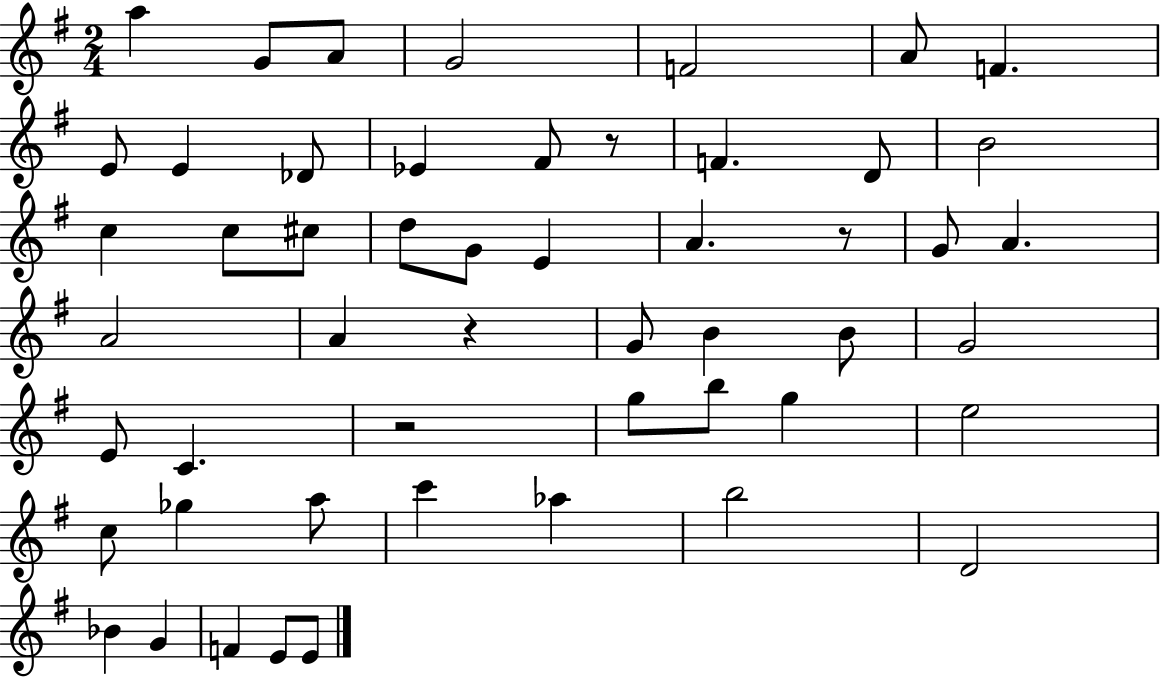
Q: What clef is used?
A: treble